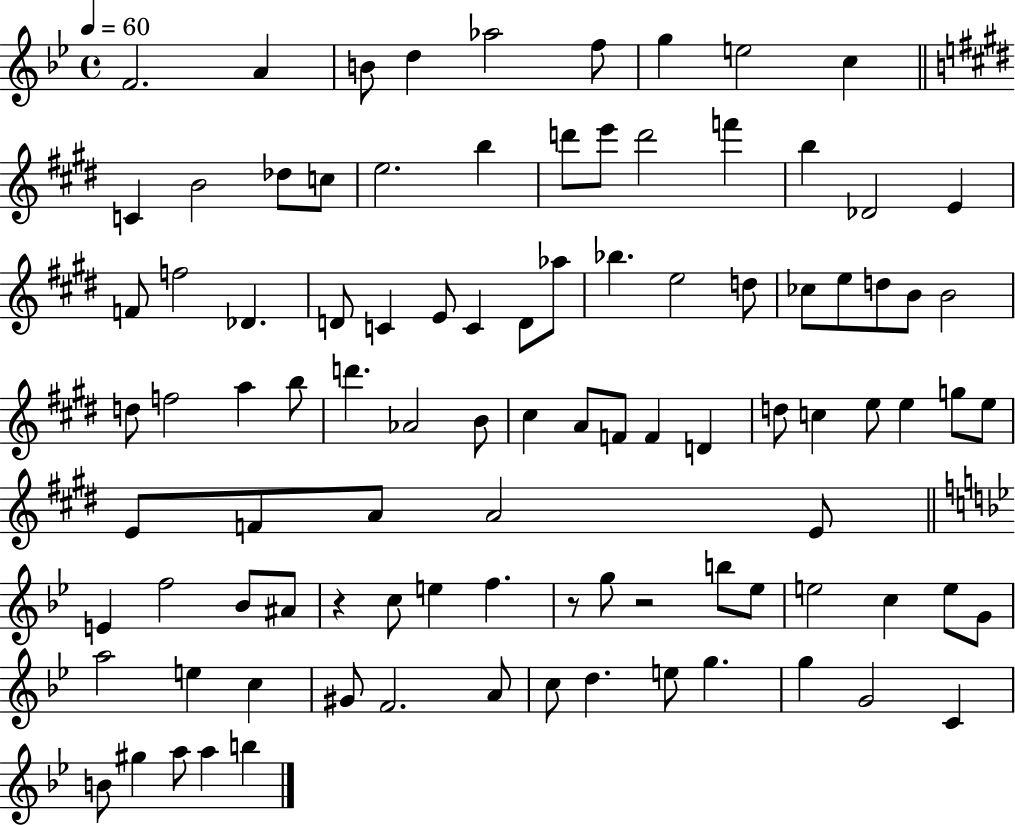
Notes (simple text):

F4/h. A4/q B4/e D5/q Ab5/h F5/e G5/q E5/h C5/q C4/q B4/h Db5/e C5/e E5/h. B5/q D6/e E6/e D6/h F6/q B5/q Db4/h E4/q F4/e F5/h Db4/q. D4/e C4/q E4/e C4/q D4/e Ab5/e Bb5/q. E5/h D5/e Cb5/e E5/e D5/e B4/e B4/h D5/e F5/h A5/q B5/e D6/q. Ab4/h B4/e C#5/q A4/e F4/e F4/q D4/q D5/e C5/q E5/e E5/q G5/e E5/e E4/e F4/e A4/e A4/h E4/e E4/q F5/h Bb4/e A#4/e R/q C5/e E5/q F5/q. R/e G5/e R/h B5/e Eb5/e E5/h C5/q E5/e G4/e A5/h E5/q C5/q G#4/e F4/h. A4/e C5/e D5/q. E5/e G5/q. G5/q G4/h C4/q B4/e G#5/q A5/e A5/q B5/q